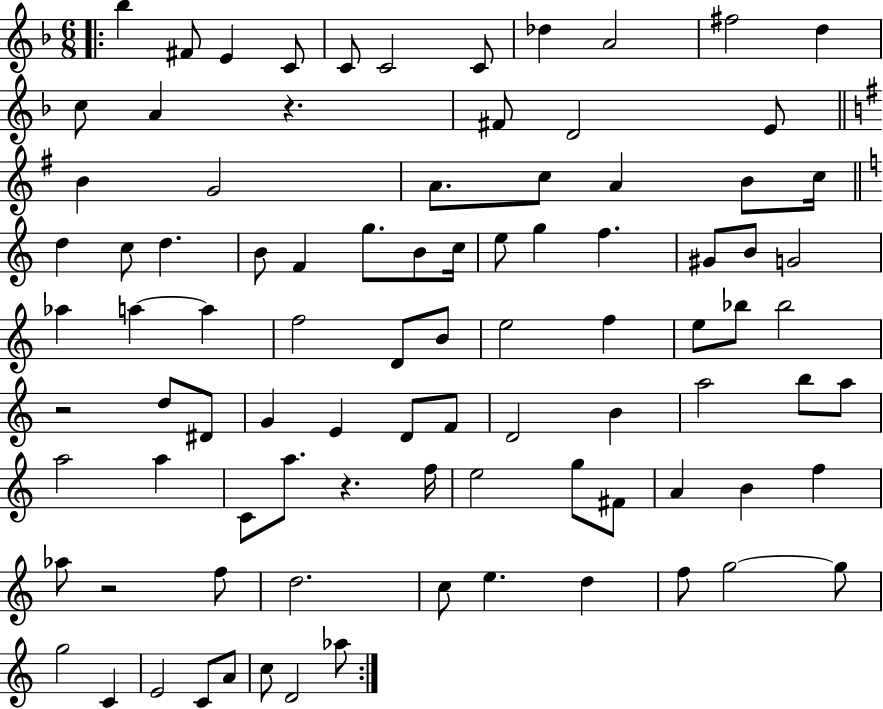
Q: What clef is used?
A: treble